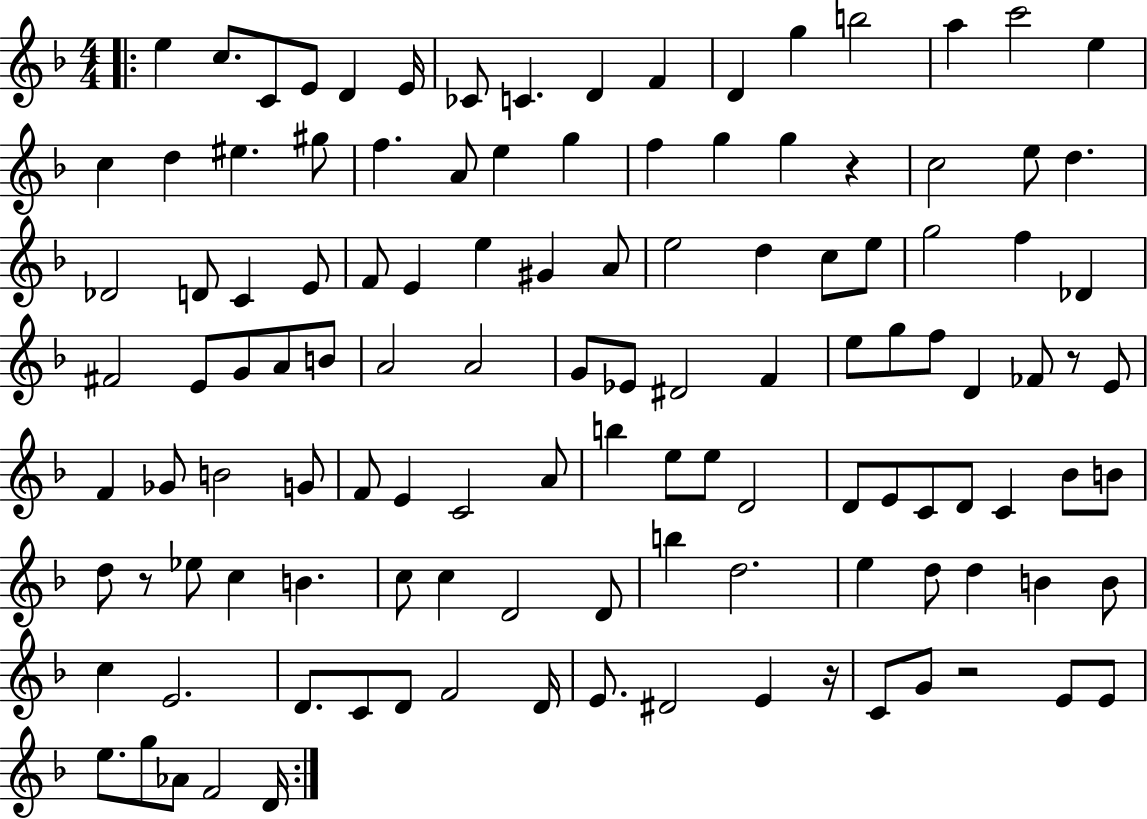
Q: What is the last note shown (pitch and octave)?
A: D4